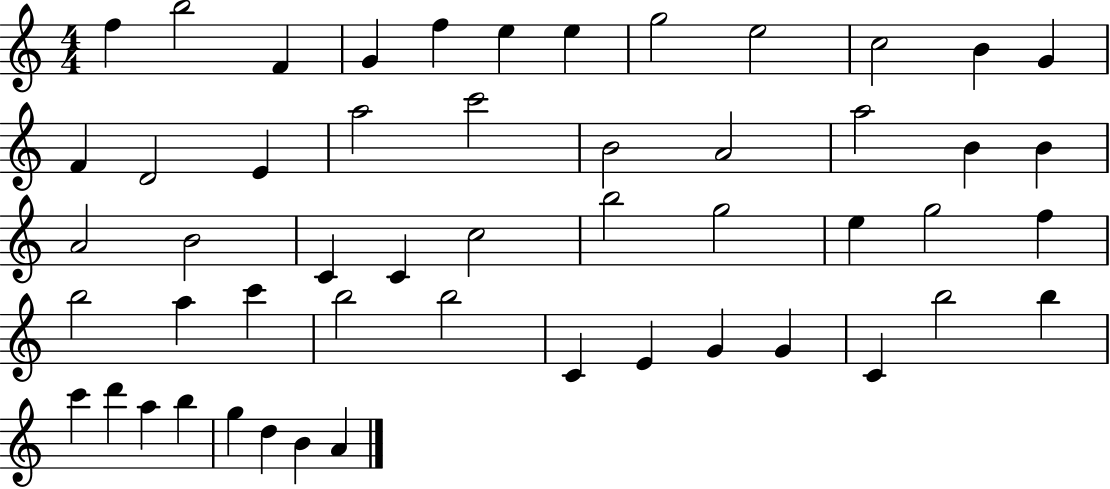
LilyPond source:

{
  \clef treble
  \numericTimeSignature
  \time 4/4
  \key c \major
  f''4 b''2 f'4 | g'4 f''4 e''4 e''4 | g''2 e''2 | c''2 b'4 g'4 | \break f'4 d'2 e'4 | a''2 c'''2 | b'2 a'2 | a''2 b'4 b'4 | \break a'2 b'2 | c'4 c'4 c''2 | b''2 g''2 | e''4 g''2 f''4 | \break b''2 a''4 c'''4 | b''2 b''2 | c'4 e'4 g'4 g'4 | c'4 b''2 b''4 | \break c'''4 d'''4 a''4 b''4 | g''4 d''4 b'4 a'4 | \bar "|."
}